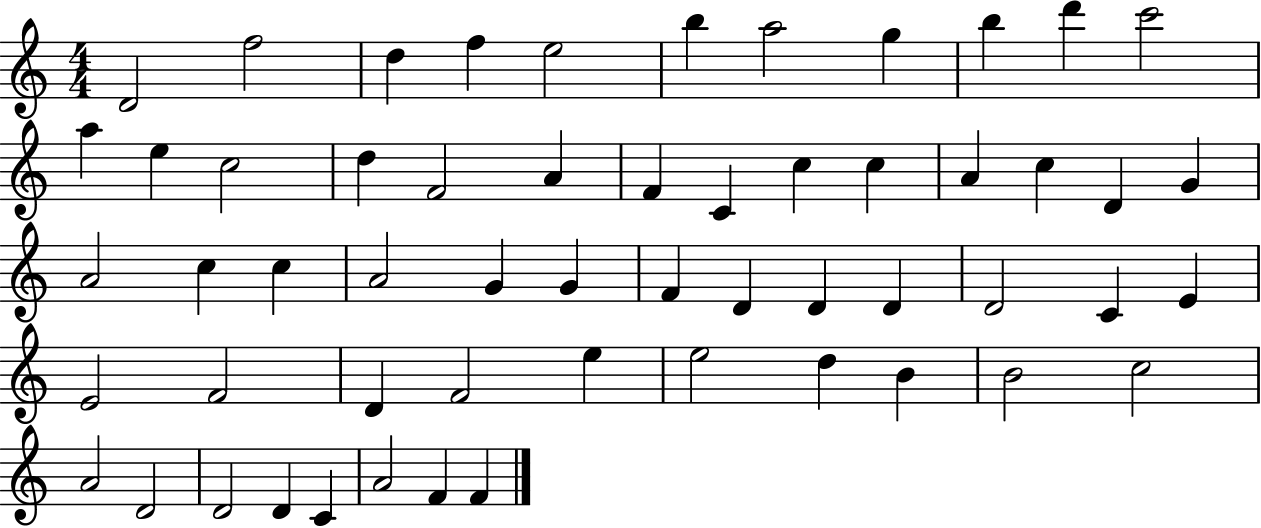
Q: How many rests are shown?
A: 0